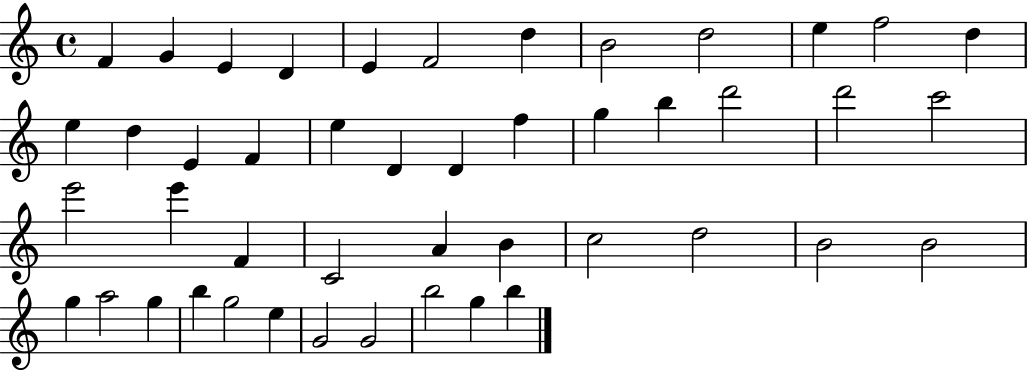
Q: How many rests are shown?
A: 0